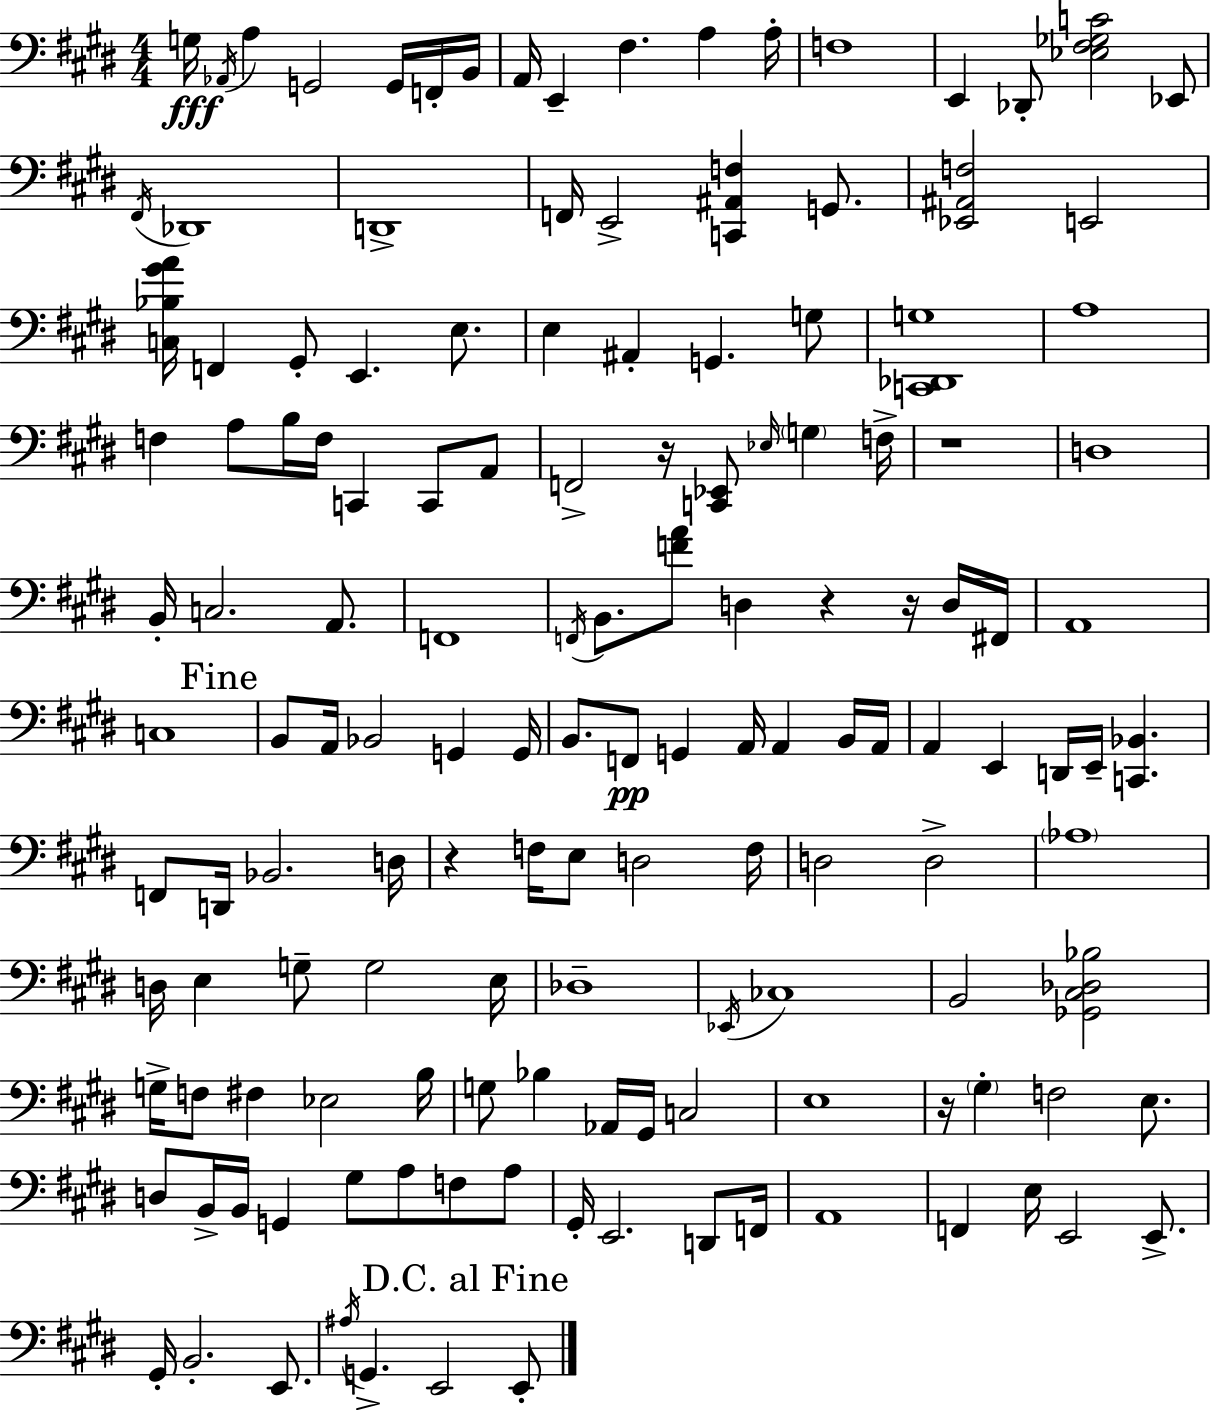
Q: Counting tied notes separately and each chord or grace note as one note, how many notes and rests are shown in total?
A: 144